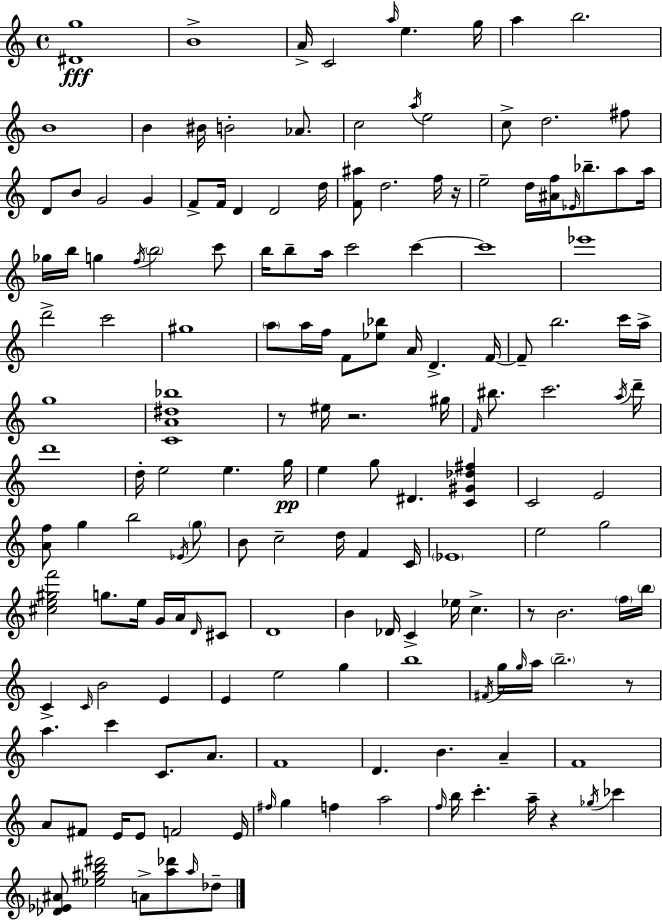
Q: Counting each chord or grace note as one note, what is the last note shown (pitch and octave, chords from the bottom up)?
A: Db5